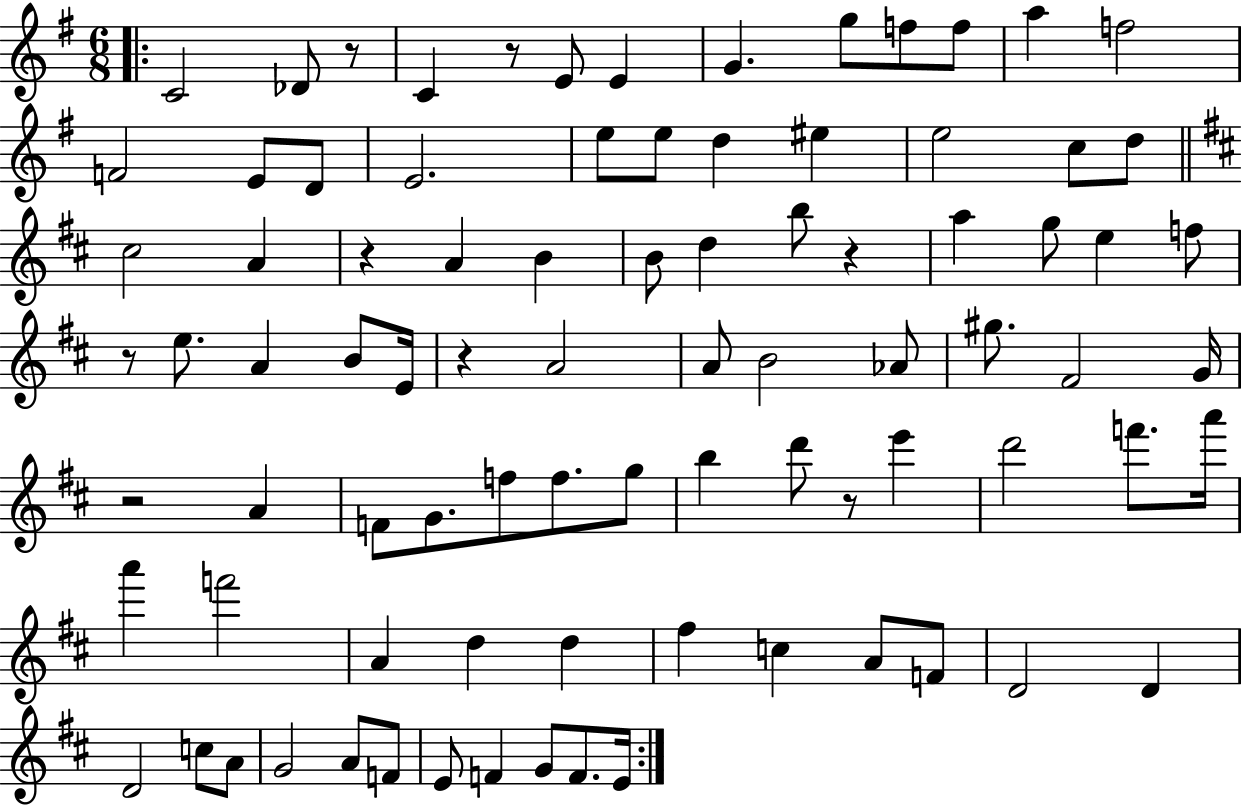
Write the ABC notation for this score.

X:1
T:
M:6/8
L:1/8
K:G
|: C4 _D z | C2 z E E2 | G3 g =f =f | a2 =f4 |
=F4 E D | E6 | e e d2 ^e2 | e4 c d ||
K:D
c4 A2 | z2 A2 B2 | B d2 b z2 | a2 g e2 =f |
z e3/2 A2 B E/2 | z2 A4 | A B4 _A | ^g3/2 F4 =G/2 |
z4 A2 | =F G3/2 =f =f3/2 g | b2 d' z e'2 | d'4 =f'3/2 a'/2 |
a'2 =f'4 | A2 d2 d2 | f2 =c2 A =F | D4 D2 |
D4 =c A | G4 A =F | E =F2 G =F3/2 E/2 :|